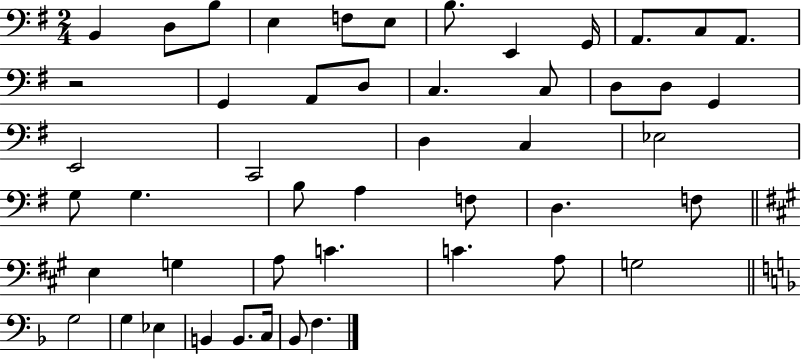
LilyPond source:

{
  \clef bass
  \numericTimeSignature
  \time 2/4
  \key g \major
  b,4 d8 b8 | e4 f8 e8 | b8. e,4 g,16 | a,8. c8 a,8. | \break r2 | g,4 a,8 d8 | c4. c8 | d8 d8 g,4 | \break e,2 | c,2 | d4 c4 | ees2 | \break g8 g4. | b8 a4 f8 | d4. f8 | \bar "||" \break \key a \major e4 g4 | a8 c'4. | c'4. a8 | g2 | \break \bar "||" \break \key f \major g2 | g4 ees4 | b,4 b,8. c16 | bes,8 f4. | \break \bar "|."
}